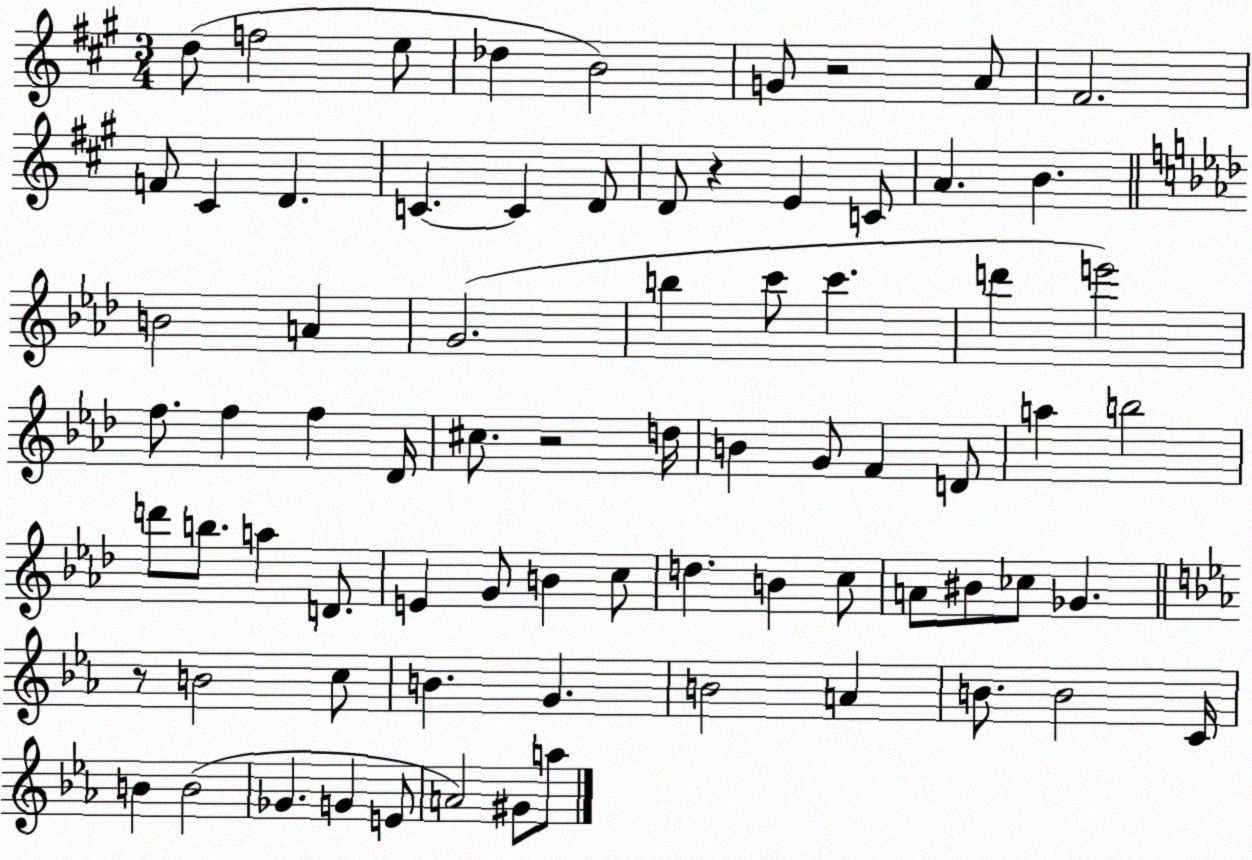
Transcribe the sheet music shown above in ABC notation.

X:1
T:
M:3/4
L:1/8
K:A
(d =f4 e | _d2 B4) | =G z4 A | F6 |
=F C2 D3 | =C3- =C2 D | D z2 E2 =C | A3 B3 ||
K:Fm
=B4 =A2 | (G6 | =b2 c' c'3 | =d'2 =e'4) |
f3/2 f2 f2 D/2 | ^c3/2 z4 =d/2 | =B2 G F2 =D | =a2 =b4 |
=d' =b3/2 =a2 =D3/2 | =E2 G =B2 c | =d3 =B2 c | =A ^B _c _G3 ||
K:Eb
z =B4 c | =B3 G3 | =B4 =A2 | =B3/2 =B4 C/2 |
=B2 (=B4 | _G3 =G2 =E | =A4) ^G =a |]